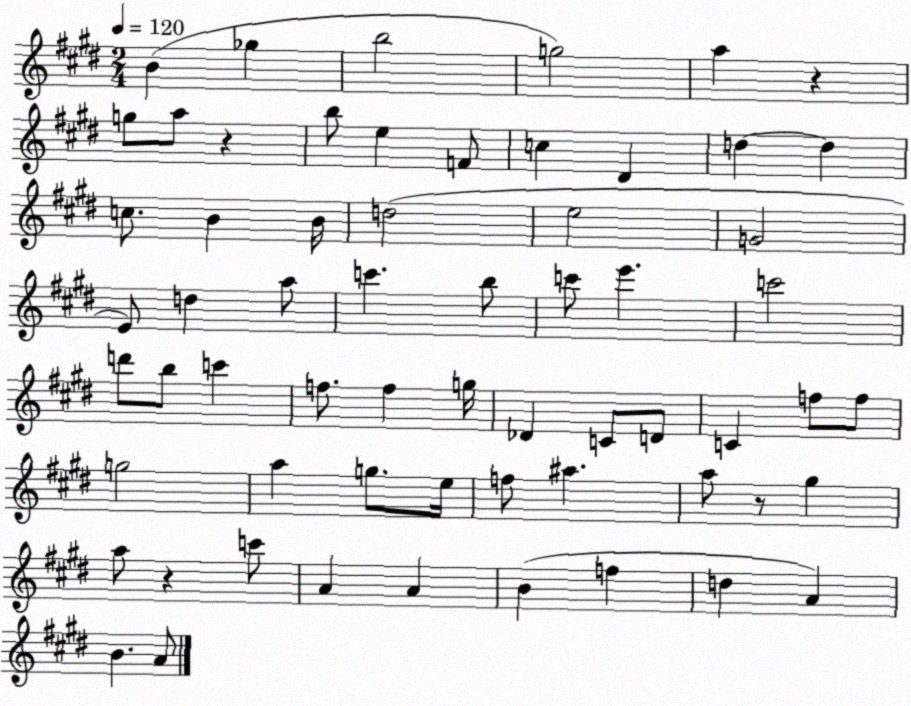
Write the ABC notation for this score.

X:1
T:
M:2/4
L:1/8
Q:1/4=120
K:E
(B2 _g2 | b4 | =g4) | a2 z2 |
=g a z2 | b e2 =F | =c2 D2 | =d2- =d2 |
=c3/2 B2 B/2 | (=d4 | e4 | =G4 |
E) =d2 a | =c'3 b | =c' e'3 | =c'4 |
=d' b =c'2 | =f3/2 =f2 =g/2 | _D2 =C =D | =C2 =f =f |
=g4 | a2 =g3/2 e/2 | =f ^a3 | a z g2 |
a z2 =c' | A2 A2 | (B2 =f2 | =d2 A2) |
B3 A |]